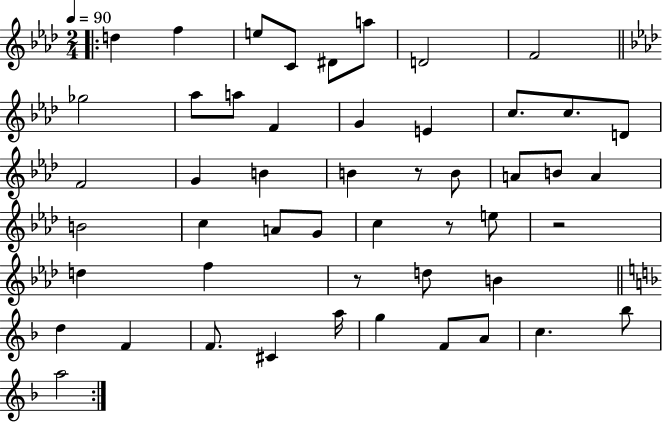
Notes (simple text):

D5/q F5/q E5/e C4/e D#4/e A5/e D4/h F4/h Gb5/h Ab5/e A5/e F4/q G4/q E4/q C5/e. C5/e. D4/e F4/h G4/q B4/q B4/q R/e B4/e A4/e B4/e A4/q B4/h C5/q A4/e G4/e C5/q R/e E5/e R/h D5/q F5/q R/e D5/e B4/q D5/q F4/q F4/e. C#4/q A5/s G5/q F4/e A4/e C5/q. Bb5/e A5/h